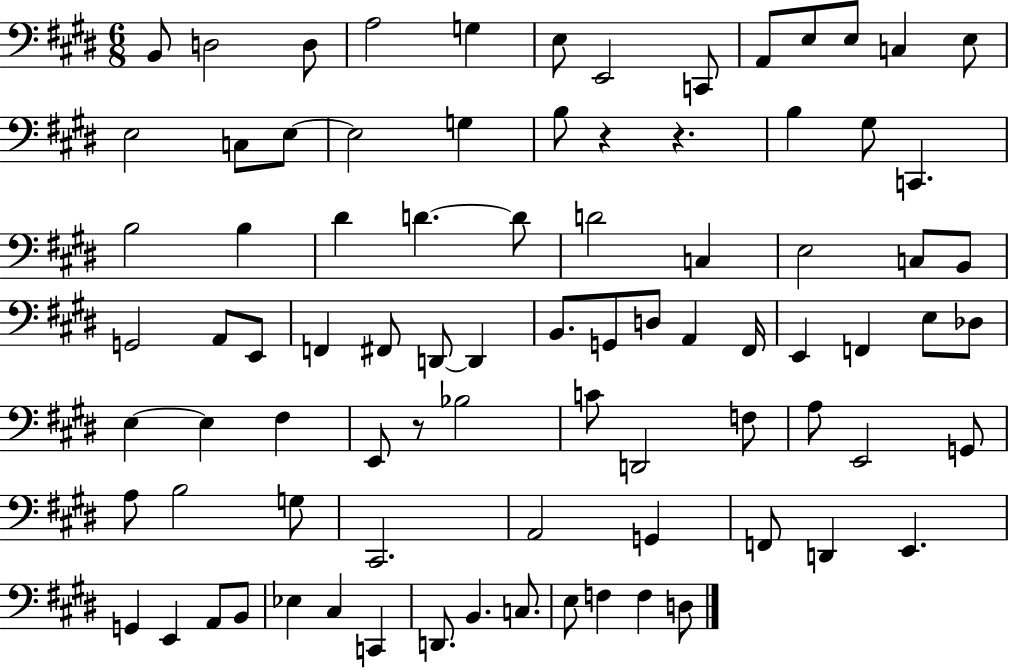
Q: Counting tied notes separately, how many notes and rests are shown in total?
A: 85